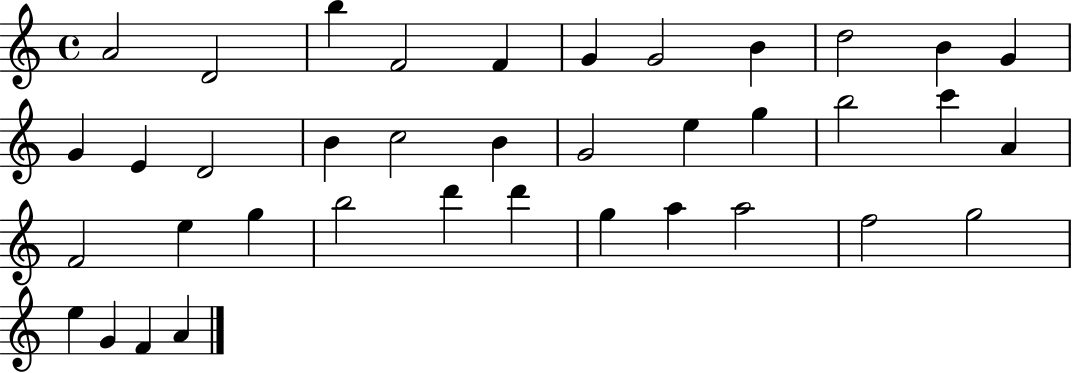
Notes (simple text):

A4/h D4/h B5/q F4/h F4/q G4/q G4/h B4/q D5/h B4/q G4/q G4/q E4/q D4/h B4/q C5/h B4/q G4/h E5/q G5/q B5/h C6/q A4/q F4/h E5/q G5/q B5/h D6/q D6/q G5/q A5/q A5/h F5/h G5/h E5/q G4/q F4/q A4/q